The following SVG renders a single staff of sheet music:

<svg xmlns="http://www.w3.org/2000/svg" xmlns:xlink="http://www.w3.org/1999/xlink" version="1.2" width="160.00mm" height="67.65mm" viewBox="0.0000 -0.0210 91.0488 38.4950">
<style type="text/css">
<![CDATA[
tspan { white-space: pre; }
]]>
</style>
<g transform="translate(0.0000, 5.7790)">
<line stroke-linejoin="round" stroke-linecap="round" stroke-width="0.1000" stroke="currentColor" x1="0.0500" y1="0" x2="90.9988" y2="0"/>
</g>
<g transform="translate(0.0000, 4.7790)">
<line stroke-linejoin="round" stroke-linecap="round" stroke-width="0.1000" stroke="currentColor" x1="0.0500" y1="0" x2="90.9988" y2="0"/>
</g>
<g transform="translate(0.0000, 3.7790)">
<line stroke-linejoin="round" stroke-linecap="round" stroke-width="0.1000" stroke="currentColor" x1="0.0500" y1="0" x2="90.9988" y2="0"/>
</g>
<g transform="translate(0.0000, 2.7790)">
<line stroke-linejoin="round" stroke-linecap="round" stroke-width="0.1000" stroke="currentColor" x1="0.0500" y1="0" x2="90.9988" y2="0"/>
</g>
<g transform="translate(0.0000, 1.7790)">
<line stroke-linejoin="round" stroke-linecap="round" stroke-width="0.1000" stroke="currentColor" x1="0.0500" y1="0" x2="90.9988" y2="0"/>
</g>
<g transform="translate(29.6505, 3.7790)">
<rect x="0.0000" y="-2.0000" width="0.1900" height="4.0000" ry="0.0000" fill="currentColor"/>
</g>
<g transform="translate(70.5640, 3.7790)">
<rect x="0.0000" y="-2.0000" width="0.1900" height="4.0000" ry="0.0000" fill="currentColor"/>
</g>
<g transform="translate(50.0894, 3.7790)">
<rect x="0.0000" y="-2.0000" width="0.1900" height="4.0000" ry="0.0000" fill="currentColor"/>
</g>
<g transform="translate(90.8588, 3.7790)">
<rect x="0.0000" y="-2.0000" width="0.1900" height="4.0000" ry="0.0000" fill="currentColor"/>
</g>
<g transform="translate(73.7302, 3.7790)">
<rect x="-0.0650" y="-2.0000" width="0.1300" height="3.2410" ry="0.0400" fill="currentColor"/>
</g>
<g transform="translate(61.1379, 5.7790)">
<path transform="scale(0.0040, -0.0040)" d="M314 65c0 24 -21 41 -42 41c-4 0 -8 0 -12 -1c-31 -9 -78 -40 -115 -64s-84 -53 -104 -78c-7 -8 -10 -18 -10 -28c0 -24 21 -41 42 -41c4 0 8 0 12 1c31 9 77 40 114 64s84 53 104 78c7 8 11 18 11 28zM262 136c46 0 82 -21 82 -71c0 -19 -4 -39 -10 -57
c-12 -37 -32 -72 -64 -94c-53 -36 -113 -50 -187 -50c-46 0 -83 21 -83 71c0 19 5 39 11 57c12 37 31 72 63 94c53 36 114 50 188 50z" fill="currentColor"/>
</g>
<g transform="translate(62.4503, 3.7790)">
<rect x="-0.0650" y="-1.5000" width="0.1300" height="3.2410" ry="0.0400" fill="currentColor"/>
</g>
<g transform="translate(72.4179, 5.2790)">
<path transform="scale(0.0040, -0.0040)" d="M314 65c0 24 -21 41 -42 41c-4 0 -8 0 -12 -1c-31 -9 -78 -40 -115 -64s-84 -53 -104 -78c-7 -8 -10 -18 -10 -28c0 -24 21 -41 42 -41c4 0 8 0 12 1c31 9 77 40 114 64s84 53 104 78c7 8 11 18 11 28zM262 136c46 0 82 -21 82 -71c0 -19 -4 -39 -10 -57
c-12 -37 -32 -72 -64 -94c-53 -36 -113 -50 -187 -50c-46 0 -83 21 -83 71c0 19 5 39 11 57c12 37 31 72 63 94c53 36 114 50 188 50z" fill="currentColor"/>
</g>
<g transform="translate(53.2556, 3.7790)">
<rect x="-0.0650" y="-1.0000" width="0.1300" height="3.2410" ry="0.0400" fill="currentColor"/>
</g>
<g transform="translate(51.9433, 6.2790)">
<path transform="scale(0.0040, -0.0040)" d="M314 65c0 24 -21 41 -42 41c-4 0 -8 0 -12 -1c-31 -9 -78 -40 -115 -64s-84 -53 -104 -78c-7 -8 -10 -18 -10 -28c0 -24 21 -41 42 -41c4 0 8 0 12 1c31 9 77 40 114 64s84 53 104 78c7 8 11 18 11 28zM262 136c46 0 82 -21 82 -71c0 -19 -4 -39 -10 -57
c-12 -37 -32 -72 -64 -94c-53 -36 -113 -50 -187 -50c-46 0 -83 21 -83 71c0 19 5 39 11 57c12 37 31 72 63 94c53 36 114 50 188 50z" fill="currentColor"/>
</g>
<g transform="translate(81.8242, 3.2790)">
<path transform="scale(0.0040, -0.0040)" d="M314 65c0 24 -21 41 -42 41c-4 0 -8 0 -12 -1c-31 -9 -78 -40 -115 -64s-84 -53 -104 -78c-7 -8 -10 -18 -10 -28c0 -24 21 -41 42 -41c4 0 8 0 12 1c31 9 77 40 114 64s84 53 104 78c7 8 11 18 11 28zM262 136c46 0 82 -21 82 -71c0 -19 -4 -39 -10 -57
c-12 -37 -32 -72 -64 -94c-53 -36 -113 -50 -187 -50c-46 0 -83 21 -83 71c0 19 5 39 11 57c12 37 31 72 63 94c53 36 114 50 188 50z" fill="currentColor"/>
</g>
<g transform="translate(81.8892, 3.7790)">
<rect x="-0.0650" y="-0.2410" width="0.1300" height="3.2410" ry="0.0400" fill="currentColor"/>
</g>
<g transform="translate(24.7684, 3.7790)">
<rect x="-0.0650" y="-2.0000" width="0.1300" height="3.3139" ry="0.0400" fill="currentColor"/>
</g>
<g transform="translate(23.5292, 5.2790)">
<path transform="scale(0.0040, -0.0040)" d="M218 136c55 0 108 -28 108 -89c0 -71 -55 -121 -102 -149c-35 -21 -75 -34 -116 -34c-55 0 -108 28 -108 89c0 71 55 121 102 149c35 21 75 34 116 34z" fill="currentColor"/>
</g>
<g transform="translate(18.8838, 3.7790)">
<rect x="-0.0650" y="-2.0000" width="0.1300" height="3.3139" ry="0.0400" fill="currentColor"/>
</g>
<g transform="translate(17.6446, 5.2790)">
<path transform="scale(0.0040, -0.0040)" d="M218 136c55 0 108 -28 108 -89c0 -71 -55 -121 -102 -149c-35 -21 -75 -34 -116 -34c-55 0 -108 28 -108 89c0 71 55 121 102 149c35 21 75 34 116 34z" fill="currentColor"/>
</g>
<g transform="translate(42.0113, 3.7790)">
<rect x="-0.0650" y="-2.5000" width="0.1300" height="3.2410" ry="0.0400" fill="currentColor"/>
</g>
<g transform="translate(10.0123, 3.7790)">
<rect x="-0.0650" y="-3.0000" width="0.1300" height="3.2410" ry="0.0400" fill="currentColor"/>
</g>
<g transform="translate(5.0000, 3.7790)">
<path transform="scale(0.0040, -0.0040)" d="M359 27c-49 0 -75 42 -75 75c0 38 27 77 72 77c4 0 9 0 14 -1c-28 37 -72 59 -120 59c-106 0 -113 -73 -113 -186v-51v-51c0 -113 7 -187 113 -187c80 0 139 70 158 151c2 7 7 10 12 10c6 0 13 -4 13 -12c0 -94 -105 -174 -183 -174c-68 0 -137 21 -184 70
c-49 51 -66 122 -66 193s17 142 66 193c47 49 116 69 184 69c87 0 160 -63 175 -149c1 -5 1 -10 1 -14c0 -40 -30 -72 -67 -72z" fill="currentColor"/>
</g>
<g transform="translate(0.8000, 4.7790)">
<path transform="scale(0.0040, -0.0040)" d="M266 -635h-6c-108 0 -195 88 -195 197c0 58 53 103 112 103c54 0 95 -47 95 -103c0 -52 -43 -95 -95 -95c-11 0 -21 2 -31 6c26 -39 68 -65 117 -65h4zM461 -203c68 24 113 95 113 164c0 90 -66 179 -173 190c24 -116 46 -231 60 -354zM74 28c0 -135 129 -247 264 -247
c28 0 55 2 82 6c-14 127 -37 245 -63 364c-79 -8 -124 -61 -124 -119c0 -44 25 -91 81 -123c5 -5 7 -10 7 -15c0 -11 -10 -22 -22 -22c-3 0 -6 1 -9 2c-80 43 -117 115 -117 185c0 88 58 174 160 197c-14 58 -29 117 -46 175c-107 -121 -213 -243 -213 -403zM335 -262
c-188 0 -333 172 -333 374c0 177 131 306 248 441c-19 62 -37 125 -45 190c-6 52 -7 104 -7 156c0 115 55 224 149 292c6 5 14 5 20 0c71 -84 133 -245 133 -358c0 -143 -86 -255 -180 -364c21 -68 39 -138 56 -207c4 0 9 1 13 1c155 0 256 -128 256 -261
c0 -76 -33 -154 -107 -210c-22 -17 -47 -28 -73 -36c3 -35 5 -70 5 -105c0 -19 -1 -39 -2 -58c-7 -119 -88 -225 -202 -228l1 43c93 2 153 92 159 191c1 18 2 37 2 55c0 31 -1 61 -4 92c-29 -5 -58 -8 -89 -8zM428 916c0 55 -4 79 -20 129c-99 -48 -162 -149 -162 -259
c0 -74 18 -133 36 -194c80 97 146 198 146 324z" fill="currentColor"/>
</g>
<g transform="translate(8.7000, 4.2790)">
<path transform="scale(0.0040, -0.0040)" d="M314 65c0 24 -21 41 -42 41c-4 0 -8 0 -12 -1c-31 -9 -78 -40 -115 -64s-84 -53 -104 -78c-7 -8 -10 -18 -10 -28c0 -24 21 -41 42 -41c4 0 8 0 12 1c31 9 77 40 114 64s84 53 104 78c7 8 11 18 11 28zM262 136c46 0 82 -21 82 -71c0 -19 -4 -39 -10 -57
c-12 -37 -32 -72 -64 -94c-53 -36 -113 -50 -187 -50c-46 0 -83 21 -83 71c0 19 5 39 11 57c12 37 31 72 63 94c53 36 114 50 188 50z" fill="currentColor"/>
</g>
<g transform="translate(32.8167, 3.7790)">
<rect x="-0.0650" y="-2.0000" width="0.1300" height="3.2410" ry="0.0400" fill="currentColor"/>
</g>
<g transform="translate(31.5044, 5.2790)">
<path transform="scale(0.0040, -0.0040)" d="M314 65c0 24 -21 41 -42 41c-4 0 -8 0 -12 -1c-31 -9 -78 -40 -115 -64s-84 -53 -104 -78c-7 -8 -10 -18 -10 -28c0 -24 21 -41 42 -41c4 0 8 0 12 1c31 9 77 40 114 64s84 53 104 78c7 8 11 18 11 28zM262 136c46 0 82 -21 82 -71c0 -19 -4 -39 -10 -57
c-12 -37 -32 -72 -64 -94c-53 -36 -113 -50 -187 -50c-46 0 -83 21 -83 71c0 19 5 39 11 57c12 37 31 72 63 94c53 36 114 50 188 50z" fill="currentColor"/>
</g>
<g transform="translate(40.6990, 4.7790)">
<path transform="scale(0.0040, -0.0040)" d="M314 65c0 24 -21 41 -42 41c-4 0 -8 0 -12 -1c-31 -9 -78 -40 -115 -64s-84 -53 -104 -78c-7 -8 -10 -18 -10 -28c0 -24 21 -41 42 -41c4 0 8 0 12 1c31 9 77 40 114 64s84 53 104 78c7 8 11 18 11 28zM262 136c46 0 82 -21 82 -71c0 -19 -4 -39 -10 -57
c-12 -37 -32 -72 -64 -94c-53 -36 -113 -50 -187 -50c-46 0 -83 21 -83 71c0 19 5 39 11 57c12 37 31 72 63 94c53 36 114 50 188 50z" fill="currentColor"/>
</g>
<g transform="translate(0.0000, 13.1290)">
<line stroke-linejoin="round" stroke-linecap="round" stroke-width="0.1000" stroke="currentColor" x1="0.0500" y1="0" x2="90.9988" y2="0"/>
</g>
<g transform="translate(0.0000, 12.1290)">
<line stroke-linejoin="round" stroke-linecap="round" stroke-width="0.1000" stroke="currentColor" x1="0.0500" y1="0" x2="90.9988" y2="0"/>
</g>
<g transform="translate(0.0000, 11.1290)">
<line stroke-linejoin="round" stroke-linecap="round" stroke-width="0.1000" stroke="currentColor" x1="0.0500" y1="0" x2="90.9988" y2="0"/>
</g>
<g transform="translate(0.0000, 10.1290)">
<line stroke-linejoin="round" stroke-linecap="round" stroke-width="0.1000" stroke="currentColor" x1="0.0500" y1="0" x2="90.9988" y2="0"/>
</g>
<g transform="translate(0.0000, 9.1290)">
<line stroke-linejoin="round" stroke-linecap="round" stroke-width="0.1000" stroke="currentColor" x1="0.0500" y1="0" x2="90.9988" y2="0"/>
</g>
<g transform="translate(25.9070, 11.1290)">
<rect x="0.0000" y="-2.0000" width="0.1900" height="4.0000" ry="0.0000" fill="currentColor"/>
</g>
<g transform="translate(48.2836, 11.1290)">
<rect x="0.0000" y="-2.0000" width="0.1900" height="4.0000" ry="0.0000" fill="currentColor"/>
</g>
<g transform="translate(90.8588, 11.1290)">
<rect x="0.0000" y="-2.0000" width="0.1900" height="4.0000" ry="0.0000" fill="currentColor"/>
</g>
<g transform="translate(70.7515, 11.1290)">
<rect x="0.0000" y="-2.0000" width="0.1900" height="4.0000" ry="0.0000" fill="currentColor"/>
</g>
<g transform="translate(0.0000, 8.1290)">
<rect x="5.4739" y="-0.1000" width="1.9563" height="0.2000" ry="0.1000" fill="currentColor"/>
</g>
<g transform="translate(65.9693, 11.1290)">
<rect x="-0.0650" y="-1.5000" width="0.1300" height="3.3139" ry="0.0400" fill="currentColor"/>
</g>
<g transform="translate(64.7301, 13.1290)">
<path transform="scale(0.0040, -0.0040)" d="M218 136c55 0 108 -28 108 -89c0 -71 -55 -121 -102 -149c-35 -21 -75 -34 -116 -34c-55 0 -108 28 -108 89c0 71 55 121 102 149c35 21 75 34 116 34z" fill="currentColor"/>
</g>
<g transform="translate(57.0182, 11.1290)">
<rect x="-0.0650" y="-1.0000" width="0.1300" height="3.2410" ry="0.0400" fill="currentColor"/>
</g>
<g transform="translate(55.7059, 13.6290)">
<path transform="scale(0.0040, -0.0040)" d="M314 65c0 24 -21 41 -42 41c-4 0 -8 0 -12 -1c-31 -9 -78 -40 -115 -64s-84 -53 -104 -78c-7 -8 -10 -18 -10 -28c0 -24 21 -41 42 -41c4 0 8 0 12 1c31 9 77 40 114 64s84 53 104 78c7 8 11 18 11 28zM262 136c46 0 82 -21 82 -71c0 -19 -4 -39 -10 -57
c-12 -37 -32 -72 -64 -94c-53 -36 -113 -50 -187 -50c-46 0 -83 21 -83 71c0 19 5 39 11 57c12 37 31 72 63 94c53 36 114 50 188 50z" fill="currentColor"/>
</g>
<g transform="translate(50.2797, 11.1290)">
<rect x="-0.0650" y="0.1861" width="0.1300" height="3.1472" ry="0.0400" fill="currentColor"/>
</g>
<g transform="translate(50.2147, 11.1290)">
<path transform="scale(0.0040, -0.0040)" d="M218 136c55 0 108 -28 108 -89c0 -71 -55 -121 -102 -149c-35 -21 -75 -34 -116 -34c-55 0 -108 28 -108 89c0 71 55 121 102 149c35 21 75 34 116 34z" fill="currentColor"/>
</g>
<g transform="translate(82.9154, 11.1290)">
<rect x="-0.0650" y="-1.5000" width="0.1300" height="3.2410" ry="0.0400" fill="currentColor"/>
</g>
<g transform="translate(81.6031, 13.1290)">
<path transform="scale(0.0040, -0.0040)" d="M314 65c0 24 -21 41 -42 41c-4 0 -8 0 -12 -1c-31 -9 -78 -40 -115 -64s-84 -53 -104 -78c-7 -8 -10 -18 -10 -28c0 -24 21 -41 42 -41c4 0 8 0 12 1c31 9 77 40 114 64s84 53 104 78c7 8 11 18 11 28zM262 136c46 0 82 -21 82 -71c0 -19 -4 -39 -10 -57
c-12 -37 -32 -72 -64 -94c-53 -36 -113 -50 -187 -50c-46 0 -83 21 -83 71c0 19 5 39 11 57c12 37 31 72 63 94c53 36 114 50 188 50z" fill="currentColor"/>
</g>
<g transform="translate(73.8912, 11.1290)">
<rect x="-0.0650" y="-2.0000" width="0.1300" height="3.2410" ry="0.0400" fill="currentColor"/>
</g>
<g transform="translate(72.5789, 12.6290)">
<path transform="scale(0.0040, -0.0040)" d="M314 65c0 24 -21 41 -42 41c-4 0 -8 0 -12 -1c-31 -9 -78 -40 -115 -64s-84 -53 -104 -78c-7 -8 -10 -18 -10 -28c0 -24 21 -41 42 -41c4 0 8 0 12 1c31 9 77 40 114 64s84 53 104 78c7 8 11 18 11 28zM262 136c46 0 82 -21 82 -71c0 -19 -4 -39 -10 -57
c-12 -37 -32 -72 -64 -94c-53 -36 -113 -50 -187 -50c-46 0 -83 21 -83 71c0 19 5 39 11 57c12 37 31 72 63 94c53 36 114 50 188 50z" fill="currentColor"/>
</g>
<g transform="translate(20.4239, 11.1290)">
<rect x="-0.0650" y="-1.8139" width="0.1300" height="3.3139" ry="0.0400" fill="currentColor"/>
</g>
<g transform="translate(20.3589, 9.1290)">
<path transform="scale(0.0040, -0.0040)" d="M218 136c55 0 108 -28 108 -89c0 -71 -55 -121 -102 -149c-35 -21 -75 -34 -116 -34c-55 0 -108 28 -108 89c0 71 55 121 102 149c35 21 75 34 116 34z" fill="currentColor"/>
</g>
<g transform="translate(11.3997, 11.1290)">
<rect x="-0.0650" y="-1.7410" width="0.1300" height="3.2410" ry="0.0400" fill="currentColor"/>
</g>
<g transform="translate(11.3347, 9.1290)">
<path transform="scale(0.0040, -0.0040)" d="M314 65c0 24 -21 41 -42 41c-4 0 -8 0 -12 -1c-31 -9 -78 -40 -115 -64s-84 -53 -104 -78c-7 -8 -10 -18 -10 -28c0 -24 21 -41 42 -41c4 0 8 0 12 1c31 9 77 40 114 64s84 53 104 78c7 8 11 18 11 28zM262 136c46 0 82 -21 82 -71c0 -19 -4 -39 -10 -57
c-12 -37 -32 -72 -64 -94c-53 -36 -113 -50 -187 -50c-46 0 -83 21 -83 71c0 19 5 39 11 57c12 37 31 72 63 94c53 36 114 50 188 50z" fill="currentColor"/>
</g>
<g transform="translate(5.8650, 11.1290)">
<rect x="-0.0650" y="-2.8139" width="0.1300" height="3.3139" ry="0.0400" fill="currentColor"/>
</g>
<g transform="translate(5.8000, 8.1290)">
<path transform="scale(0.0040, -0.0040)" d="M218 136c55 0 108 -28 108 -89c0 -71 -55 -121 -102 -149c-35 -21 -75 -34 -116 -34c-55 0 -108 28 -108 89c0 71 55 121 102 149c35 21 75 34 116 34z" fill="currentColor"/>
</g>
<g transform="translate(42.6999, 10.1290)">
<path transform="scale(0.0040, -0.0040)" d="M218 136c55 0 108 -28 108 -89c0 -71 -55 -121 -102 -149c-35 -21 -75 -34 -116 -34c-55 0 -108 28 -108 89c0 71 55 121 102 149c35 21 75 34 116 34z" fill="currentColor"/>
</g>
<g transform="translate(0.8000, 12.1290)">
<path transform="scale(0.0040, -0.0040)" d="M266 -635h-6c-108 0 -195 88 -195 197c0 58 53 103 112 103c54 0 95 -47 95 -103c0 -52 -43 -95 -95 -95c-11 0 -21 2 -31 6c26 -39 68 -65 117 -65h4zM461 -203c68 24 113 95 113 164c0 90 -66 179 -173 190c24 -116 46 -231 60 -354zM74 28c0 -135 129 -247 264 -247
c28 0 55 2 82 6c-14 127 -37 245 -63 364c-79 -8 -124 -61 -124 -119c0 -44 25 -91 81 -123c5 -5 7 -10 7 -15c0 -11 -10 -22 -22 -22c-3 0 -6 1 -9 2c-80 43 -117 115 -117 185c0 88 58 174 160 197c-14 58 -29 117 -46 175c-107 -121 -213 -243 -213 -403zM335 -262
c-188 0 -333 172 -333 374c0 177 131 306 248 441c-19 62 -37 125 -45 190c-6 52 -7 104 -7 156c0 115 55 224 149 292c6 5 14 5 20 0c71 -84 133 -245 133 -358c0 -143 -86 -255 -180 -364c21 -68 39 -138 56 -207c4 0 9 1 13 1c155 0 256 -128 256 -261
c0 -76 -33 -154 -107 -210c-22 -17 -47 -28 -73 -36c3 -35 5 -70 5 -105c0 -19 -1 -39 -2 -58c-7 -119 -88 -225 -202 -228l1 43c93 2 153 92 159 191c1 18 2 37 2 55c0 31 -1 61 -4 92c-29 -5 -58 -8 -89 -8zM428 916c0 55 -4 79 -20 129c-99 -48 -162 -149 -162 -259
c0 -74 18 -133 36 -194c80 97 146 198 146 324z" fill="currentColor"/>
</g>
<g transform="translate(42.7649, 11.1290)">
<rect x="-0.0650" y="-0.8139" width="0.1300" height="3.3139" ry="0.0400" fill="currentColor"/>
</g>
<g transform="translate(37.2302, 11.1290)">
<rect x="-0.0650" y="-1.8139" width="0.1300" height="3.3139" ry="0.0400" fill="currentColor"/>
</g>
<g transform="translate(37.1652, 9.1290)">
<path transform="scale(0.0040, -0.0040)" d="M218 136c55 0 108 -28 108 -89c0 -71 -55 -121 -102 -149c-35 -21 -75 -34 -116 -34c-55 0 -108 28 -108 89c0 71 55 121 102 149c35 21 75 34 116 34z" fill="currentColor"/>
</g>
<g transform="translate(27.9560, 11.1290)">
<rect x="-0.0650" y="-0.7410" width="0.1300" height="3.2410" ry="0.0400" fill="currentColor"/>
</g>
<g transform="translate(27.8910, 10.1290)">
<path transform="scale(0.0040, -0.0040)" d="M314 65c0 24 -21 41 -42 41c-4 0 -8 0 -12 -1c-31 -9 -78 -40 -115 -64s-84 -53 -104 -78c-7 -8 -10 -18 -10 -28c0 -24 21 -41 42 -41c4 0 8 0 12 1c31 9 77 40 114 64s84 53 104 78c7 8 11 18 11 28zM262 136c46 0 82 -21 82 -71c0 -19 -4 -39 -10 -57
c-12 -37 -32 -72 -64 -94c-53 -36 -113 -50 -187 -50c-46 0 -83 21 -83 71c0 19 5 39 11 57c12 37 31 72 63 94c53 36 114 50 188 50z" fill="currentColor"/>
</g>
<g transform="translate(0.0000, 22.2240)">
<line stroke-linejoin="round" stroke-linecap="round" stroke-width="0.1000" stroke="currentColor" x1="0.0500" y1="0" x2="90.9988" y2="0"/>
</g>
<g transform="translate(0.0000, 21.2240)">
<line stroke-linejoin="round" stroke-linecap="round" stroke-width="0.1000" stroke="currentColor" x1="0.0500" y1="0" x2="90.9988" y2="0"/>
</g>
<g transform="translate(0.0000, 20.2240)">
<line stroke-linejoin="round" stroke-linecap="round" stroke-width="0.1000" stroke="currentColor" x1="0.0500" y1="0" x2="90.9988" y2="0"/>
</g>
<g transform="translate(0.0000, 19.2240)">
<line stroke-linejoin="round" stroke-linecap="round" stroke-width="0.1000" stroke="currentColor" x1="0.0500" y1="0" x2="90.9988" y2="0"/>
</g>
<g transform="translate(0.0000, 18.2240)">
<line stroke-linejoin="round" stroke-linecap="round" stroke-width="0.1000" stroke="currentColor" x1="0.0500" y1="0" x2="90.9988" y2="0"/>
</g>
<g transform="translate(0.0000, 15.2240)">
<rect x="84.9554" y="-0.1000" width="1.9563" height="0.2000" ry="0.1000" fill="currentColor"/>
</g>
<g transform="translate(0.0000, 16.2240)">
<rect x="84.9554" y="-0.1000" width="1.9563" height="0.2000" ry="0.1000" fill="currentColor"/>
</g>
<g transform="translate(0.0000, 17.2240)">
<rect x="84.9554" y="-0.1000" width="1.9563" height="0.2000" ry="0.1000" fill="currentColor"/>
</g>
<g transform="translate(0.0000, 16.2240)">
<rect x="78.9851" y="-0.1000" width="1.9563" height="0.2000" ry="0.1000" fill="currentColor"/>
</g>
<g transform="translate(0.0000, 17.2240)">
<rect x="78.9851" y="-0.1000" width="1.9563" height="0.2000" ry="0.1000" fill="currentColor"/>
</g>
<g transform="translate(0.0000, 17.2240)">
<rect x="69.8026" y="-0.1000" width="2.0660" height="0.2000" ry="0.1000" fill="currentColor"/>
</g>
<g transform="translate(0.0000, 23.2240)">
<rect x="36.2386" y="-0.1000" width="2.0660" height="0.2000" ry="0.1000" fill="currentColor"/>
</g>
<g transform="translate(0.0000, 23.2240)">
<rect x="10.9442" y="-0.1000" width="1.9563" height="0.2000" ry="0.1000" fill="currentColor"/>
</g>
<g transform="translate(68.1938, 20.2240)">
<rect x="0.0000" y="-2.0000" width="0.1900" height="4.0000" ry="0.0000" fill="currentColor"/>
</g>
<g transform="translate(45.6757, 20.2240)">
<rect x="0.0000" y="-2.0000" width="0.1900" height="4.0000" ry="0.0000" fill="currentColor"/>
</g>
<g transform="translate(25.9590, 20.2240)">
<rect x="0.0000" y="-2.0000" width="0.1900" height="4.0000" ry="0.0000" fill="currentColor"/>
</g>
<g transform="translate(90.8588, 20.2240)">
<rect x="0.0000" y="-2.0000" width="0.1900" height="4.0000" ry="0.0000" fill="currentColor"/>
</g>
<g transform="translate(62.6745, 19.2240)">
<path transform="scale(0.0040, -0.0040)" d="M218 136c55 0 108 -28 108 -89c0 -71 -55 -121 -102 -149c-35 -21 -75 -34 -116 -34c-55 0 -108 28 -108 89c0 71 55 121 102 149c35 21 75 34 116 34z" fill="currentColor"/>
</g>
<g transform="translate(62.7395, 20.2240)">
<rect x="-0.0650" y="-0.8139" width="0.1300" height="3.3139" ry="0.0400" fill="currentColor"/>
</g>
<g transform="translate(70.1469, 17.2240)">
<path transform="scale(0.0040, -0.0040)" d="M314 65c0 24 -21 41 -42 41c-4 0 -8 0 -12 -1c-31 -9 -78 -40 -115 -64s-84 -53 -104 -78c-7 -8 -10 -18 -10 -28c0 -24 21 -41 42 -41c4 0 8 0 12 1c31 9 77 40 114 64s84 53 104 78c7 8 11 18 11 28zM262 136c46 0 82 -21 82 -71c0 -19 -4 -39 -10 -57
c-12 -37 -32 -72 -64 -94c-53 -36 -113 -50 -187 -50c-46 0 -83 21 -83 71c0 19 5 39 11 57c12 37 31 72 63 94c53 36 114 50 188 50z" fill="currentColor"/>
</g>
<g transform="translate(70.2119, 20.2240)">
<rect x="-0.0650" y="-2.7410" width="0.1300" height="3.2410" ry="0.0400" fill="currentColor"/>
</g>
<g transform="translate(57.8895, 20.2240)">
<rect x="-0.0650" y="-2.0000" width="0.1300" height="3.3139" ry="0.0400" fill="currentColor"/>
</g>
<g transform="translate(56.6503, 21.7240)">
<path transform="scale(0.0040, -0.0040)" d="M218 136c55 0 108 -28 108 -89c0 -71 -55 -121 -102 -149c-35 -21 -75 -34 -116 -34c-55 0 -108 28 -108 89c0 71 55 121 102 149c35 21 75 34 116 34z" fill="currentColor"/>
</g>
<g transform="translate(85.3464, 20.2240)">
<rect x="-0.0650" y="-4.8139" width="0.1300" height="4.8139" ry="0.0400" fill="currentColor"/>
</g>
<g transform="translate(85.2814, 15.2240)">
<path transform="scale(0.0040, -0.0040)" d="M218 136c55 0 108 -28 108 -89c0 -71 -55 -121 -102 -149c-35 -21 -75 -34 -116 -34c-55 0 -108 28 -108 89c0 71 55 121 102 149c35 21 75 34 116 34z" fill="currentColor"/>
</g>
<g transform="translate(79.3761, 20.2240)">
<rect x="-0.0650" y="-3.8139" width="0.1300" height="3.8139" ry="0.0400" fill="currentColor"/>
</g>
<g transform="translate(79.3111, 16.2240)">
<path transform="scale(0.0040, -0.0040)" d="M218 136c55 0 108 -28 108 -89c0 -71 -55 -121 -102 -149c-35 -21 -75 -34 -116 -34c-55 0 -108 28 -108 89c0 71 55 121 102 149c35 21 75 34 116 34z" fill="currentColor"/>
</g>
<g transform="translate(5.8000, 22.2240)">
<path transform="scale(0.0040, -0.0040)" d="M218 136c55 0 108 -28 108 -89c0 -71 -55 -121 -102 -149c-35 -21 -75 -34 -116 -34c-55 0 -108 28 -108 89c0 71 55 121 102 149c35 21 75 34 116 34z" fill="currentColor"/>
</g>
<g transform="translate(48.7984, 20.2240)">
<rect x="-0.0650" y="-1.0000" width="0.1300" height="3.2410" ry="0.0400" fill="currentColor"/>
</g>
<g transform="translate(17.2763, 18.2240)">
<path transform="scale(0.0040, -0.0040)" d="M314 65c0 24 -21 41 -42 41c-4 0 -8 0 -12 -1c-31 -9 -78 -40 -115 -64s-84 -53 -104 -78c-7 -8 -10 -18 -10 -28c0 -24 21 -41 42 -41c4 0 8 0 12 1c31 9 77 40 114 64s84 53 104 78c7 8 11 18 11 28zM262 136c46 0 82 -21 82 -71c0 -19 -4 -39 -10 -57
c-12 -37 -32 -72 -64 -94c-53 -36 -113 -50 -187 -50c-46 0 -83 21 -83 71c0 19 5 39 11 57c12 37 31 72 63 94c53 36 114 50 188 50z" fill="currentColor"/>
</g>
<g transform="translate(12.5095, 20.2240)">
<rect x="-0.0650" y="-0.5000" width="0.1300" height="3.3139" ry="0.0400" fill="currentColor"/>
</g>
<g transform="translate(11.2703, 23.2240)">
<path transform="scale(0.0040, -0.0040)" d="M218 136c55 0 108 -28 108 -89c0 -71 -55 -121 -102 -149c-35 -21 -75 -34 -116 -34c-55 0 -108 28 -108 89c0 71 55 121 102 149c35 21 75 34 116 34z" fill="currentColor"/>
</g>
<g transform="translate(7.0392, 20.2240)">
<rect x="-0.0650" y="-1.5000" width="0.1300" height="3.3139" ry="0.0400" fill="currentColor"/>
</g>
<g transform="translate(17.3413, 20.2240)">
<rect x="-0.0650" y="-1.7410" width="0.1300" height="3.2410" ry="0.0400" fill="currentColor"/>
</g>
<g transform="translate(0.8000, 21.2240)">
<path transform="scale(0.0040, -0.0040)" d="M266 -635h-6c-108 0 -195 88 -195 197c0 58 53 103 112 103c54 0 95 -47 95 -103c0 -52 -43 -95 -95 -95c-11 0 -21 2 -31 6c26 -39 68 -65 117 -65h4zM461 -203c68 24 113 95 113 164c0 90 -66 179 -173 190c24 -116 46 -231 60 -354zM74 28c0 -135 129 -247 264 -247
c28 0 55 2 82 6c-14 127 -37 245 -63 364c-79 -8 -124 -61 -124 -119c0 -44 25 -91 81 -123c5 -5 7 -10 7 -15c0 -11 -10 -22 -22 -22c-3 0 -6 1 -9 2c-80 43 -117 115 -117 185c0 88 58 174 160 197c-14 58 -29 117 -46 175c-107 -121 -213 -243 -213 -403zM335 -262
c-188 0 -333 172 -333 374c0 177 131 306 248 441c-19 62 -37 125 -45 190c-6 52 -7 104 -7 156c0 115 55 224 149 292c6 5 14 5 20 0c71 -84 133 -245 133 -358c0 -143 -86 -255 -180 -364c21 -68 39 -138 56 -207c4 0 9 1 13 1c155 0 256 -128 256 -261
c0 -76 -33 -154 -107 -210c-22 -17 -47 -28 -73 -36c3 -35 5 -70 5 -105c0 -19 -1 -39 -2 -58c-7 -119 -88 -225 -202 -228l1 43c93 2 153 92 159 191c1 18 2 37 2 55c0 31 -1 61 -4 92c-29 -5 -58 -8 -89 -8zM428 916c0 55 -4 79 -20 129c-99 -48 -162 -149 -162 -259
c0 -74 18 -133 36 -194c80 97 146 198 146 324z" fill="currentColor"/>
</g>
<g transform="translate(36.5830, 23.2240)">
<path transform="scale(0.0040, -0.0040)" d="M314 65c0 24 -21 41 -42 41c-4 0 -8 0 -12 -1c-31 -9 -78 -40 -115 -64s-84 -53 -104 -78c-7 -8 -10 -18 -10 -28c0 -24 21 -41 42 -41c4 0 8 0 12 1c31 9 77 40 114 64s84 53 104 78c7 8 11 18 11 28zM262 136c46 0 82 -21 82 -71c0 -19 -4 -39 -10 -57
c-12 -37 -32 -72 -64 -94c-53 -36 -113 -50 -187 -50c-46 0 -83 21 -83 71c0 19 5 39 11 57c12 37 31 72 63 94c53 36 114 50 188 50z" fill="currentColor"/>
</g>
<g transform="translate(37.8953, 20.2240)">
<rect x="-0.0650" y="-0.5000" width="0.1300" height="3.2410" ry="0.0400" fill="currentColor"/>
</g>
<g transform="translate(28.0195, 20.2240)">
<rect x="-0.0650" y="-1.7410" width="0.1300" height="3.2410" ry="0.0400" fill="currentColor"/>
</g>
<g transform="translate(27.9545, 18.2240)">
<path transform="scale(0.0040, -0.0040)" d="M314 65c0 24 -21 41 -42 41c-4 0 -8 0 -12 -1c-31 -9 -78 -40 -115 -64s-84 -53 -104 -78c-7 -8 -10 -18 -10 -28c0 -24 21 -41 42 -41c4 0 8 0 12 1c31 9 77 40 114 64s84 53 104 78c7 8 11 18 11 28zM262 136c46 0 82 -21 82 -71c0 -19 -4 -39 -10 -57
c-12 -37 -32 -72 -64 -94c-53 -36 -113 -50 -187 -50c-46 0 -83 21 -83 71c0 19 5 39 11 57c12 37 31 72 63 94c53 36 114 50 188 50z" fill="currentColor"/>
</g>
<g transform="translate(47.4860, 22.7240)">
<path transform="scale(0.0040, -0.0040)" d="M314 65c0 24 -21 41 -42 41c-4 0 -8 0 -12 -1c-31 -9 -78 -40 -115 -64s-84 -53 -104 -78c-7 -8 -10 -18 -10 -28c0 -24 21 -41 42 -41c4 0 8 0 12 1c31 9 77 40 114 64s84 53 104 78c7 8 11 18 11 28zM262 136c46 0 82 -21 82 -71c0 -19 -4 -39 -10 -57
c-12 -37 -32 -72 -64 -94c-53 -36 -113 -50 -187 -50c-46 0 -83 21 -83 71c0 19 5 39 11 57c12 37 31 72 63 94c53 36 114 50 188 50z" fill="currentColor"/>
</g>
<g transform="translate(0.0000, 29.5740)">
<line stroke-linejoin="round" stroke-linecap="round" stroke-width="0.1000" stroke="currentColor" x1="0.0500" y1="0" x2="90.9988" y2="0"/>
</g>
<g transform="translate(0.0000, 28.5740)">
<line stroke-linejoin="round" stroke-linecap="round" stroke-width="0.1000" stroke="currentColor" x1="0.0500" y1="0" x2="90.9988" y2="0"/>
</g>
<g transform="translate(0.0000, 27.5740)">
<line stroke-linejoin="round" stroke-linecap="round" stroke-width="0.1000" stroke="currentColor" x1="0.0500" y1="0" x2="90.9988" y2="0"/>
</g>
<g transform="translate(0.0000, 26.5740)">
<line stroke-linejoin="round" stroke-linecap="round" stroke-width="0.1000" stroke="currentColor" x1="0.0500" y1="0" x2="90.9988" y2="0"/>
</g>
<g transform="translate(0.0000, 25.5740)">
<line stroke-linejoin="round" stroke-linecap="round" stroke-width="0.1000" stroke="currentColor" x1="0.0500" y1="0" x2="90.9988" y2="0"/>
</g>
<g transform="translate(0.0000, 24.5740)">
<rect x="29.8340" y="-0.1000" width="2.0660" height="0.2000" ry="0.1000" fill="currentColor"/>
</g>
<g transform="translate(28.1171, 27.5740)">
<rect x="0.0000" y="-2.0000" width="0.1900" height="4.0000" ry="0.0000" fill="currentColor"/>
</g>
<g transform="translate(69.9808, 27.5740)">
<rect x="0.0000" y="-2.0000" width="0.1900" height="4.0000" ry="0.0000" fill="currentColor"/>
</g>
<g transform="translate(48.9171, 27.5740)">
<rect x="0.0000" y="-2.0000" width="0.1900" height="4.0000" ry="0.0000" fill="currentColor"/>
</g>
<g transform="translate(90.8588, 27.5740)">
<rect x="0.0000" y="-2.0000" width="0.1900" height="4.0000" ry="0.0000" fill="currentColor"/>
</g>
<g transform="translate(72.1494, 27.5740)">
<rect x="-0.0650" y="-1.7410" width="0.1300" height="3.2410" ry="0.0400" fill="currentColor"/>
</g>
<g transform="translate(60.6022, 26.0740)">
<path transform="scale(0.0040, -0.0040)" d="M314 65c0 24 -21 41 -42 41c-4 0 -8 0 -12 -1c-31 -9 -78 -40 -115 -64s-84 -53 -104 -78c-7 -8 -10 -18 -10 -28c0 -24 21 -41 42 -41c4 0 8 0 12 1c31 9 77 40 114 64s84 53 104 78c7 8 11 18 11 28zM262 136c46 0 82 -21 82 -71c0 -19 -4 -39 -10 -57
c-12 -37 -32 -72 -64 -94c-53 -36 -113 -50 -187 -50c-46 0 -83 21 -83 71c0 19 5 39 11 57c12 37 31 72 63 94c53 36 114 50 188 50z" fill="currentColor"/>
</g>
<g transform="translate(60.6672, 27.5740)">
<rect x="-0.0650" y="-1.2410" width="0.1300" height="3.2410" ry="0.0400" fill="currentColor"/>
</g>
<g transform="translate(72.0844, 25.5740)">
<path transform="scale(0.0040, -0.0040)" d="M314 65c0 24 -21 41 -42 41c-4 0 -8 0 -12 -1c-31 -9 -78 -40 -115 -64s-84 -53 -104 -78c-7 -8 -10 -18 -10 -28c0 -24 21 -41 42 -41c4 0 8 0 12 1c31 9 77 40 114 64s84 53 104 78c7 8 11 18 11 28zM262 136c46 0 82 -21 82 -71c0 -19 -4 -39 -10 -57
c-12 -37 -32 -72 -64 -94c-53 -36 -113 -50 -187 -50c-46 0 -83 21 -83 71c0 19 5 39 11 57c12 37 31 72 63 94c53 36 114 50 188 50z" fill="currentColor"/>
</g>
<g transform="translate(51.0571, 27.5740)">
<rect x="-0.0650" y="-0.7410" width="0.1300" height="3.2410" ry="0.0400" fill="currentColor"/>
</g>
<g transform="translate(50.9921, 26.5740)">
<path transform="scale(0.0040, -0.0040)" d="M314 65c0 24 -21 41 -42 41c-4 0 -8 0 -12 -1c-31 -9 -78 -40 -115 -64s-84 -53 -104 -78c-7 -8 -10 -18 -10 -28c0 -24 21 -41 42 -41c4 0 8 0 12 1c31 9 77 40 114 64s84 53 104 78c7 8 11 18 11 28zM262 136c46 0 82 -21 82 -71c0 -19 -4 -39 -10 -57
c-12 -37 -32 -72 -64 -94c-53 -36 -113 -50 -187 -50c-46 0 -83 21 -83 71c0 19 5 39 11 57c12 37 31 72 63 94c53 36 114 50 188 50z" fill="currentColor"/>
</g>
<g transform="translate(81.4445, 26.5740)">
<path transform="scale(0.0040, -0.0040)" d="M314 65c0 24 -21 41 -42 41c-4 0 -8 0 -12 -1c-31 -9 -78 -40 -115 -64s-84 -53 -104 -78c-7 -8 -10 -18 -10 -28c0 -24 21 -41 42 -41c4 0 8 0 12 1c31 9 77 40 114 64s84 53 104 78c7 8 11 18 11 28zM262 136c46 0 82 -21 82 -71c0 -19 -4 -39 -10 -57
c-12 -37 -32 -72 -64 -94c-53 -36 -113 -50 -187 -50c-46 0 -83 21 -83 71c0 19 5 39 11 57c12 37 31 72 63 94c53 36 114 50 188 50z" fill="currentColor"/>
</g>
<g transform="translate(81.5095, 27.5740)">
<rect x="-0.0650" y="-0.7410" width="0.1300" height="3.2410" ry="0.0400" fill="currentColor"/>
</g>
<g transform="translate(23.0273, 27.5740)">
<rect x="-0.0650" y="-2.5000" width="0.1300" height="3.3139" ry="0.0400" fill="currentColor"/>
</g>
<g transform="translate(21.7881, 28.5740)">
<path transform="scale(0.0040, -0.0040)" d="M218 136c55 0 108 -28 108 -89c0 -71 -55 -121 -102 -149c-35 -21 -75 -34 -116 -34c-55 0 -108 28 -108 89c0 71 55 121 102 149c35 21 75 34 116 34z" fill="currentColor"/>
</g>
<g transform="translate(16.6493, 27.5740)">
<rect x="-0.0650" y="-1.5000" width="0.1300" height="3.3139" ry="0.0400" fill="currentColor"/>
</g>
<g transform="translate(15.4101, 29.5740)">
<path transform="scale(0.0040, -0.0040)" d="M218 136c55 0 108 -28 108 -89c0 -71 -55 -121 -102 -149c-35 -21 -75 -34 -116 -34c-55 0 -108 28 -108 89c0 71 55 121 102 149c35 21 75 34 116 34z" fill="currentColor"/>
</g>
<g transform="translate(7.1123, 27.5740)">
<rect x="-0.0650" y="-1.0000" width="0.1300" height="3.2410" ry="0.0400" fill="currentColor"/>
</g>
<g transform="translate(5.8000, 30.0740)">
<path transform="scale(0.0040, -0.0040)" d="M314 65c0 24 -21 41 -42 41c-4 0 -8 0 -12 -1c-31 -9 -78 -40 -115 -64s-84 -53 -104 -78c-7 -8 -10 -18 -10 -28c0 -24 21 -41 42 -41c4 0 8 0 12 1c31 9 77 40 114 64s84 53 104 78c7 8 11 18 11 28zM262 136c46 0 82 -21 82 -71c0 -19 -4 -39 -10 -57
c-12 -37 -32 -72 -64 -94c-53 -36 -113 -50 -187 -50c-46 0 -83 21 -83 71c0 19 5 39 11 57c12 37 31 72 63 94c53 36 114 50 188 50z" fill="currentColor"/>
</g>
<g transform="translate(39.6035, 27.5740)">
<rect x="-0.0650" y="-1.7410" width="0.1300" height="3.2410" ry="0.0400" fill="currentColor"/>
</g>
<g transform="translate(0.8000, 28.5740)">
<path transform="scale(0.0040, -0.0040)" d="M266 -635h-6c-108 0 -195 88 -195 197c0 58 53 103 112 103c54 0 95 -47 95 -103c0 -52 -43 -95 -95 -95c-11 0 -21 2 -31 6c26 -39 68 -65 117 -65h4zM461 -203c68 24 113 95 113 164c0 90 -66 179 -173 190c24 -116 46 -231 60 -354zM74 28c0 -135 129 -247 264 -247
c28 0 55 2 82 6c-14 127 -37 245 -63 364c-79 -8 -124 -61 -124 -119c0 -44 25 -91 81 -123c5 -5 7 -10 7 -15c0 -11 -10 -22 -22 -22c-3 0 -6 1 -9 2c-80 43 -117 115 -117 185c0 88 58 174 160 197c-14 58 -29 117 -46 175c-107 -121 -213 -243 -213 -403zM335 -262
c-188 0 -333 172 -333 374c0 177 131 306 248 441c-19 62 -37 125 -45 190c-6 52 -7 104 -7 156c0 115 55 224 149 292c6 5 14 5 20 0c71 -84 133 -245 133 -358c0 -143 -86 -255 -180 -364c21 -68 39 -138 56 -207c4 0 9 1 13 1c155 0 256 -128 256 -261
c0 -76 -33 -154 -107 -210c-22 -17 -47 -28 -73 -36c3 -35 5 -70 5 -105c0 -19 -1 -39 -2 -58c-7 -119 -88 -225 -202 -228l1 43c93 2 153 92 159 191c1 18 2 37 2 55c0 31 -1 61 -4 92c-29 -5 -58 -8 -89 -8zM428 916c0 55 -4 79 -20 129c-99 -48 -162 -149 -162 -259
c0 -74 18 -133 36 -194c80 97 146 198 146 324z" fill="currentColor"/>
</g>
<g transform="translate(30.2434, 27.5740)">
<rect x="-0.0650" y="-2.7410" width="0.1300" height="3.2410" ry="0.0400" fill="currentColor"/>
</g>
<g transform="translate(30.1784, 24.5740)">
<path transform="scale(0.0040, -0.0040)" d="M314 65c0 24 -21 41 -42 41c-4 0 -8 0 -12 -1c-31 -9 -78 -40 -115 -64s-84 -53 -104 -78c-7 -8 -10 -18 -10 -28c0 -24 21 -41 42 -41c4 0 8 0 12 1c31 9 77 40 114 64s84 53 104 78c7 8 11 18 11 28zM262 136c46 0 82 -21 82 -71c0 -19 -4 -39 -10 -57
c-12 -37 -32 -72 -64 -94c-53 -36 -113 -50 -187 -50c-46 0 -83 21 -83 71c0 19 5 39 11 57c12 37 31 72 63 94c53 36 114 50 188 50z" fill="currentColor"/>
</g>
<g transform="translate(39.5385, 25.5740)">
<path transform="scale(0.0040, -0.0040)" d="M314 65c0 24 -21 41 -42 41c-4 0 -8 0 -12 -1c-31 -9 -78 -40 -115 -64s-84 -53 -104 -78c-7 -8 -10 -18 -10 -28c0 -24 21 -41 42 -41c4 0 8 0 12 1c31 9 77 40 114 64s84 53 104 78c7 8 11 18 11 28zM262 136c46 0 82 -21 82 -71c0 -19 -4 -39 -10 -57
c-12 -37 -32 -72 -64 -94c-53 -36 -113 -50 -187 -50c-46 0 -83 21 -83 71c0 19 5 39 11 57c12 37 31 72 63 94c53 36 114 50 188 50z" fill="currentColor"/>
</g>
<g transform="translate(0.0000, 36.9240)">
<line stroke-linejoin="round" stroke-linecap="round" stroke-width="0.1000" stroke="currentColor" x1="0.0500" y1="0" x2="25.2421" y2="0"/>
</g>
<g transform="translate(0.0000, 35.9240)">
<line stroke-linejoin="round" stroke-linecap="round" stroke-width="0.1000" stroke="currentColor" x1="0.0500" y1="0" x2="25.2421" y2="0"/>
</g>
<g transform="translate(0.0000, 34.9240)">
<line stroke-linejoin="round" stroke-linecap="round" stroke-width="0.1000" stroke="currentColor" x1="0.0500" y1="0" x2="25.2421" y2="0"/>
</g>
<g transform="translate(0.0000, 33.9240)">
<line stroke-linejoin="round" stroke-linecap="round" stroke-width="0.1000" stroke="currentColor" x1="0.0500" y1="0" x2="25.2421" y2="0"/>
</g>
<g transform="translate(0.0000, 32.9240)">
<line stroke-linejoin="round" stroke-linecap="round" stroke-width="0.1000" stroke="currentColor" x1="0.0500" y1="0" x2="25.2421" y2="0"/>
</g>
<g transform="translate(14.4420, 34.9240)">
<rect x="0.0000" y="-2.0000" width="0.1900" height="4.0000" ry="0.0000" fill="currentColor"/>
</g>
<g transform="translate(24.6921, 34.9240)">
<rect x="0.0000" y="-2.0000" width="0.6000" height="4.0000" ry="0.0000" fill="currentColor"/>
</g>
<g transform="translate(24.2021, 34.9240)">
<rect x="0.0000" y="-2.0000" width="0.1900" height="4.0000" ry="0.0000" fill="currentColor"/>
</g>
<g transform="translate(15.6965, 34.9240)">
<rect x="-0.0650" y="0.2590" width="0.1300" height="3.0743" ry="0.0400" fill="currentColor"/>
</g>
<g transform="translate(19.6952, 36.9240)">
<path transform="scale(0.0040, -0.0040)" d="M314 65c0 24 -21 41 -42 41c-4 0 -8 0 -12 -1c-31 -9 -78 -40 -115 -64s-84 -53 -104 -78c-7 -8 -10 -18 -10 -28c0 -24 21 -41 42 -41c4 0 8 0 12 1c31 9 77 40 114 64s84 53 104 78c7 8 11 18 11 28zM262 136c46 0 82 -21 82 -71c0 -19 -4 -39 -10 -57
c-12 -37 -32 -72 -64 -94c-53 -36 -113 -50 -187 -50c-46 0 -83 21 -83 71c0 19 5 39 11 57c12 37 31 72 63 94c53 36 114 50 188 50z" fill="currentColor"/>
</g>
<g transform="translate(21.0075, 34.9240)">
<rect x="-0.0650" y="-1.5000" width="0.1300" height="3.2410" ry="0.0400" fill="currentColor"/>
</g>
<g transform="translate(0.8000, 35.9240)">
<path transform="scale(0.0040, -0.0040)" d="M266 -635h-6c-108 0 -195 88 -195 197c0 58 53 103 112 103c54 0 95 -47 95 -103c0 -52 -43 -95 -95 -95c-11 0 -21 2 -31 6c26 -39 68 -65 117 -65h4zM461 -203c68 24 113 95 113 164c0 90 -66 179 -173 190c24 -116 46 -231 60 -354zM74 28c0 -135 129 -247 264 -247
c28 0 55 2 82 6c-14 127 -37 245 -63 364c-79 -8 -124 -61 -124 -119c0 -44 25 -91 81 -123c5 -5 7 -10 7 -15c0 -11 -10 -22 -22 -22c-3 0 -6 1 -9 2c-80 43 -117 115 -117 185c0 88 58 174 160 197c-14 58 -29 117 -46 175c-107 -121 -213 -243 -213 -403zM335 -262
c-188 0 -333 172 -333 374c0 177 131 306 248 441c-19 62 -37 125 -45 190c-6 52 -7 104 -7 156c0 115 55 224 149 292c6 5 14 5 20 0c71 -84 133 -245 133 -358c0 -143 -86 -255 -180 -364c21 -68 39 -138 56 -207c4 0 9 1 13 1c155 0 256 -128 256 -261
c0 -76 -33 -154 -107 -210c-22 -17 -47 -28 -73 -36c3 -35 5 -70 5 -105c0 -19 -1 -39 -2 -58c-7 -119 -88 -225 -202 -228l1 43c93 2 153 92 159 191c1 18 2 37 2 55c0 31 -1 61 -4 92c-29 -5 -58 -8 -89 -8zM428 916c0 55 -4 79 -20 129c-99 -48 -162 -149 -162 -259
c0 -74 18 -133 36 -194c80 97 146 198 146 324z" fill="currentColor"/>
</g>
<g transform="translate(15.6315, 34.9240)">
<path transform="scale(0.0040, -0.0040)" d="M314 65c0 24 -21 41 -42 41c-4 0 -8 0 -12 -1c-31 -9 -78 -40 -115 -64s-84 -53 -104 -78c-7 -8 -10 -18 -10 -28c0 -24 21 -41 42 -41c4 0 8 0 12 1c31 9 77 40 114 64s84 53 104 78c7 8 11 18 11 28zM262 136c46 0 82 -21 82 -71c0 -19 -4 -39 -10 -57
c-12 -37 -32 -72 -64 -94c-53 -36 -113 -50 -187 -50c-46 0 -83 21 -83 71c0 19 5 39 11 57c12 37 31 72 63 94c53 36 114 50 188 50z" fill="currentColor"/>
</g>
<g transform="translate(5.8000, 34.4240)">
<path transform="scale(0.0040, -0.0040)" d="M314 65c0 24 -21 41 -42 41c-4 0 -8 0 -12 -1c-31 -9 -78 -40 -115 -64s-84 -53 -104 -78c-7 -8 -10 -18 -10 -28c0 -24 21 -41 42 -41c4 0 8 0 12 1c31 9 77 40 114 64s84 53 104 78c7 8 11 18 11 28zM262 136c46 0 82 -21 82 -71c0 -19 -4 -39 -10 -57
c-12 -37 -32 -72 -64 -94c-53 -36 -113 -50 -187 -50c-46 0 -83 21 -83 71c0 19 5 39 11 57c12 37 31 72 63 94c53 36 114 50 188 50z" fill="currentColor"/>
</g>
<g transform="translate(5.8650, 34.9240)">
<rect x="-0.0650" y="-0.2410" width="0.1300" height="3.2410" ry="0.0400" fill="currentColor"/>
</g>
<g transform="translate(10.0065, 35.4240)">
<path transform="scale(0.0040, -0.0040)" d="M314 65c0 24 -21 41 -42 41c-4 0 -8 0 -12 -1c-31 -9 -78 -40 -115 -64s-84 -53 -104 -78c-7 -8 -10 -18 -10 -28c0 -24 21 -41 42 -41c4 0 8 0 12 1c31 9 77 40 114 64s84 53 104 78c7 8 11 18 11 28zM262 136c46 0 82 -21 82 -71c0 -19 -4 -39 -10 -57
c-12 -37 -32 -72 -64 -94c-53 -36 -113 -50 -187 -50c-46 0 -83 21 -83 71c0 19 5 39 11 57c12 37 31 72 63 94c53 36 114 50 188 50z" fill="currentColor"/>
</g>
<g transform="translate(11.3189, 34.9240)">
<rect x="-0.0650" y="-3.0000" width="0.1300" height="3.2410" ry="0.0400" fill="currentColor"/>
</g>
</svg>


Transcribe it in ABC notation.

X:1
T:
M:C
L:1/8
K:C
A4 F2 F2 | F4 G4 | D4 E4 | F4 c4 |
a2 f4 f2 | d4 f2 d2 | B2 D4 E2 | F4 E4 |
E2 C2 f4 | f4 C4 | D4 F2 d2 | a4 c'2 e'2 |
D4 E2 G2 | a4 f4 | d4 e4 | f4 d4 |
c4 A4 | B4 E4 |]